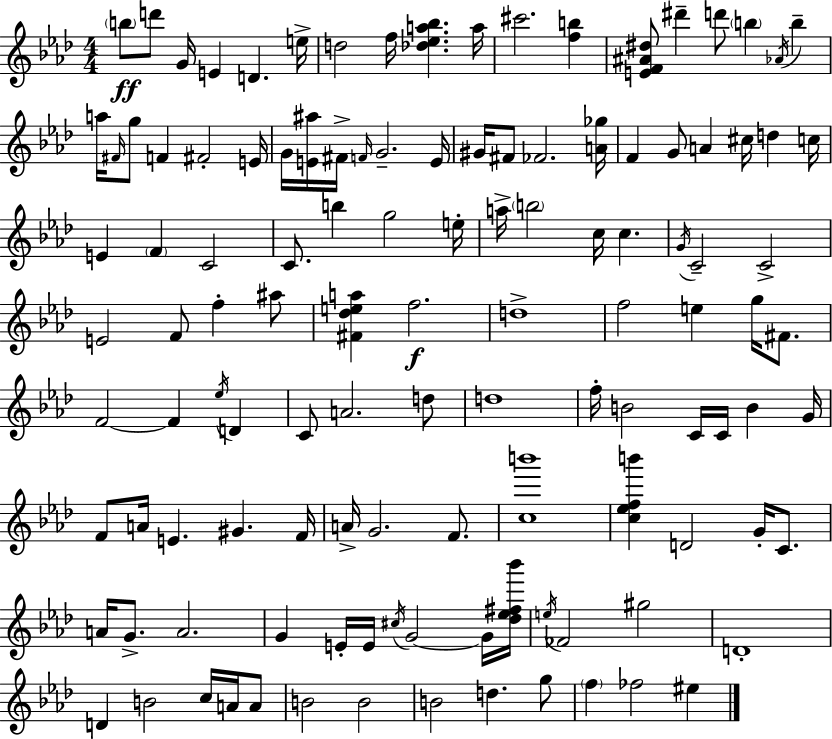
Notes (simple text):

B5/e D6/e G4/s E4/q D4/q. E5/s D5/h F5/s [Db5,Eb5,A5,Bb5]/q. A5/s C#6/h. [F5,B5]/q [E4,F4,A#4,D#5]/e D#6/q D6/e B5/q {Ab4/s} B5/q A5/s {F#4/s} G5/e F4/q F#4/h E4/s G4/s [E4,A#5]/s F#4/s {F4/s} G4/h. E4/s G#4/s F#4/e Fb4/h. [A4,Gb5]/s F4/q G4/e A4/q C#5/s D5/q C5/s E4/q F4/q C4/h C4/e. B5/q G5/h E5/s A5/s B5/h C5/s C5/q. {G4/s} C4/h C4/h E4/h F4/e F5/q A#5/e [F#4,Db5,E5,A5]/q F5/h. D5/w F5/h E5/q G5/s F#4/e. F4/h F4/q {Eb5/s} D4/q C4/e A4/h. D5/e D5/w F5/s B4/h C4/s C4/s B4/q G4/s F4/e A4/s E4/q. G#4/q. F4/s A4/s G4/h. F4/e. [C5,B6]/w [C5,Eb5,F5,B6]/q D4/h G4/s C4/e. A4/s G4/e. A4/h. G4/q E4/s E4/s {C#5/s} G4/h G4/s [Db5,Eb5,F#5,Bb6]/s {E5/s} Fb4/h G#5/h D4/w D4/q B4/h C5/s A4/s A4/e B4/h B4/h B4/h D5/q. G5/e F5/q Fb5/h E#5/q